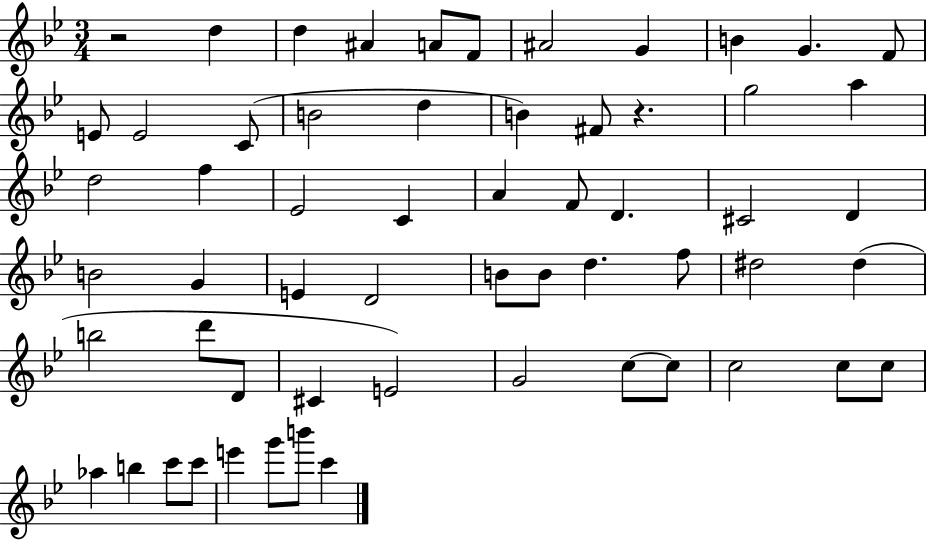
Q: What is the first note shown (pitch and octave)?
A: D5